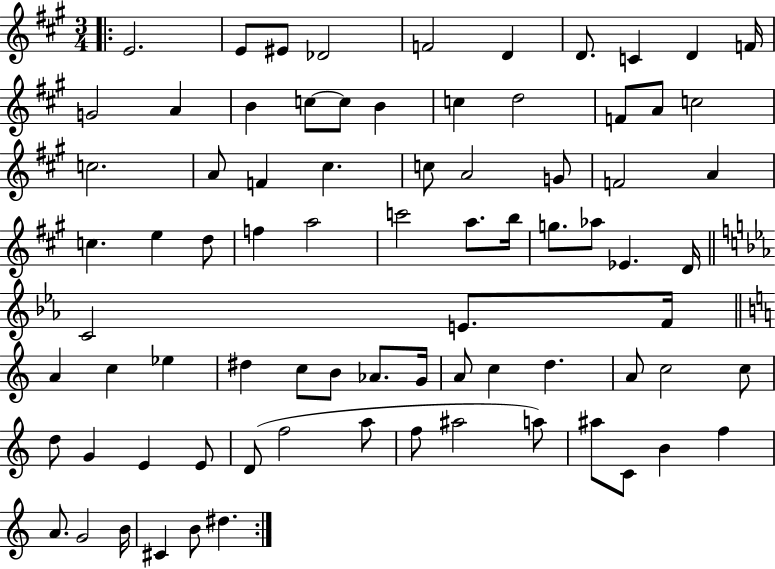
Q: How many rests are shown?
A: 0